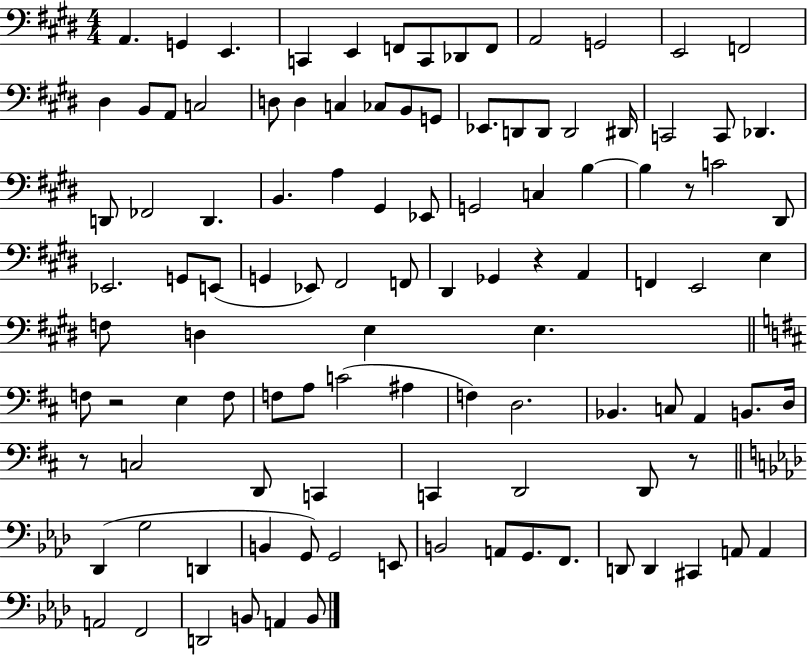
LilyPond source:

{
  \clef bass
  \numericTimeSignature
  \time 4/4
  \key e \major
  a,4. g,4 e,4. | c,4 e,4 f,8 c,8 des,8 f,8 | a,2 g,2 | e,2 f,2 | \break dis4 b,8 a,8 c2 | d8 d4 c4 ces8 b,8 g,8 | ees,8. d,8 d,8 d,2 dis,16 | c,2 c,8 des,4. | \break d,8 fes,2 d,4. | b,4. a4 gis,4 ees,8 | g,2 c4 b4~ | b4 r8 c'2 dis,8 | \break ees,2. g,8 e,8( | g,4 ees,8) fis,2 f,8 | dis,4 ges,4 r4 a,4 | f,4 e,2 e4 | \break f8 d4 e4 e4. | \bar "||" \break \key d \major f8 r2 e4 f8 | f8 a8 c'2( ais4 | f4) d2. | bes,4. c8 a,4 b,8. d16 | \break r8 c2 d,8 c,4 | c,4 d,2 d,8 r8 | \bar "||" \break \key aes \major des,4( g2 d,4 | b,4 g,8) g,2 e,8 | b,2 a,8 g,8. f,8. | d,8 d,4 cis,4 a,8 a,4 | \break a,2 f,2 | d,2 b,8 a,4 b,8 | \bar "|."
}